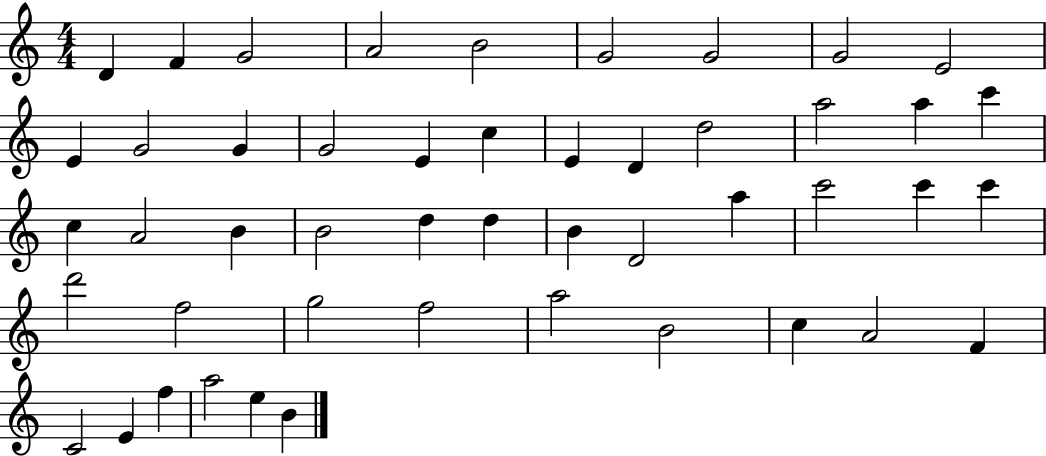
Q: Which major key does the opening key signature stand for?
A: C major